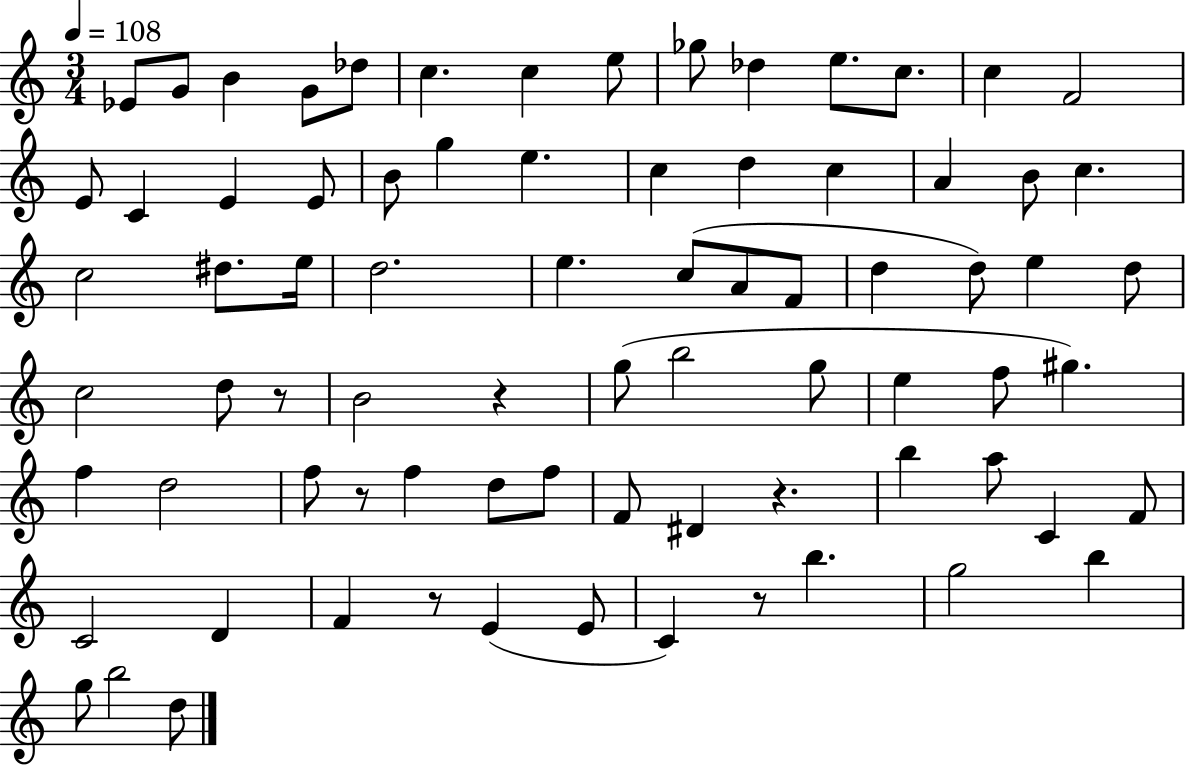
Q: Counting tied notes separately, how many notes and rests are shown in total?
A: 78